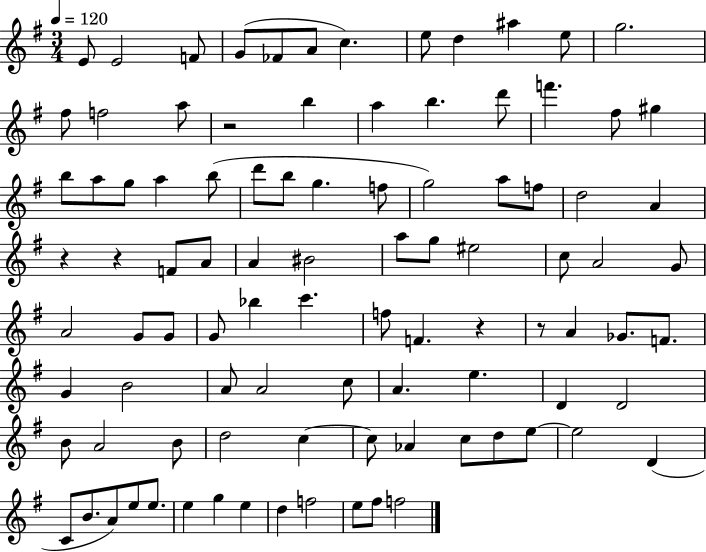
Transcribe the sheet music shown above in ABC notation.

X:1
T:
M:3/4
L:1/8
Q:1/4=120
K:G
E E4 =F | (G _F A c3) | e d2 ^a2 e | g6 |
f =f4 a | z4 b2 | a2 b3 d' | =f'3 ^f ^g2 |
b a g a2 (b | d' b g3 =f | g4) a =f | d4 A2 |
z2 z2 =F A | A2 ^B4 | a g ^e4 | c A4 G |
A4 G G | G _b2 c'3 | =f =F3 z2 | z A2 _G3/2 =F3/2 |
G2 B4 | A A4 c | A3 e3 | D2 D4 |
B A4 B | d4 c2- | c _A2 c d e- | e4 (D2 |
C B3/2 A) e e3/2 | e2 g2 e2 | d2 =f4 | e f =f4 |]